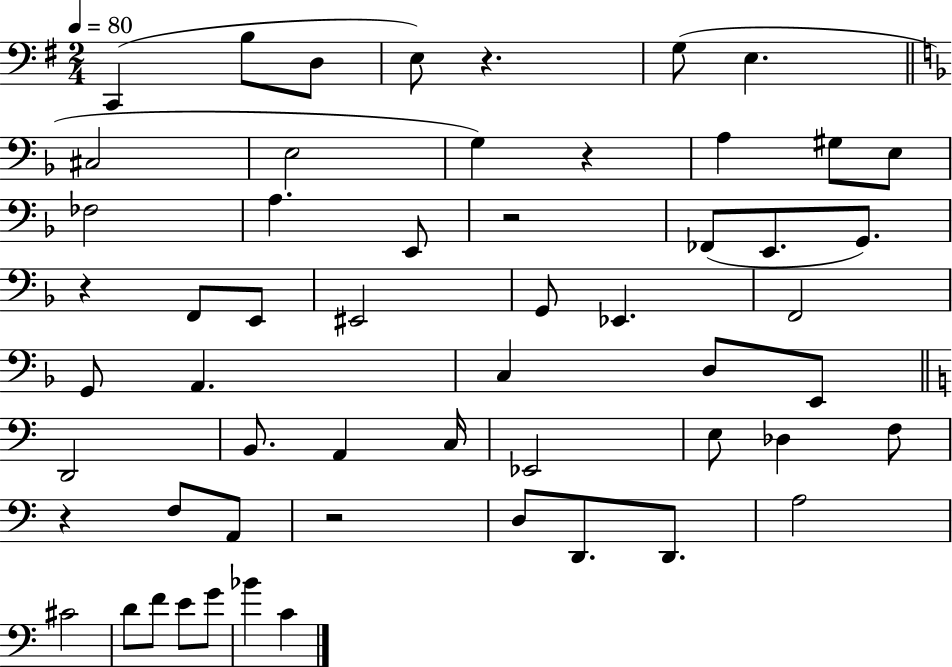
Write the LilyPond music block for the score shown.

{
  \clef bass
  \numericTimeSignature
  \time 2/4
  \key g \major
  \tempo 4 = 80
  c,4( b8 d8 | e8) r4. | g8( e4. | \bar "||" \break \key f \major cis2 | e2 | g4) r4 | a4 gis8 e8 | \break fes2 | a4. e,8 | r2 | fes,8( e,8. g,8.) | \break r4 f,8 e,8 | eis,2 | g,8 ees,4. | f,2 | \break g,8 a,4. | c4 d8 e,8 | \bar "||" \break \key a \minor d,2 | b,8. a,4 c16 | ees,2 | e8 des4 f8 | \break r4 f8 a,8 | r2 | d8 d,8. d,8. | a2 | \break cis'2 | d'8 f'8 e'8 g'8 | bes'4 c'4 | \bar "|."
}